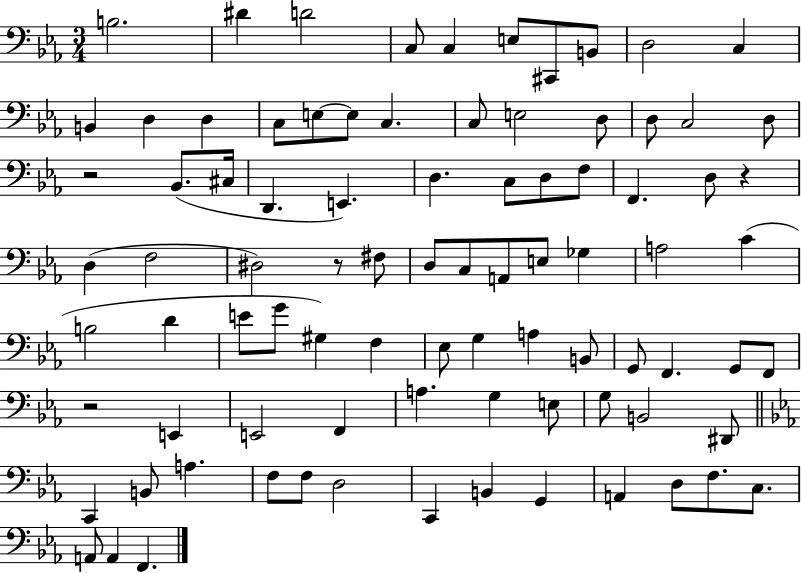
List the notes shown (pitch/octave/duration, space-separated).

B3/h. D#4/q D4/h C3/e C3/q E3/e C#2/e B2/e D3/h C3/q B2/q D3/q D3/q C3/e E3/e E3/e C3/q. C3/e E3/h D3/e D3/e C3/h D3/e R/h Bb2/e. C#3/s D2/q. E2/q. D3/q. C3/e D3/e F3/e F2/q. D3/e R/q D3/q F3/h D#3/h R/e F#3/e D3/e C3/e A2/e E3/e Gb3/q A3/h C4/q B3/h D4/q E4/e G4/e G#3/q F3/q Eb3/e G3/q A3/q B2/e G2/e F2/q. G2/e F2/e R/h E2/q E2/h F2/q A3/q. G3/q E3/e G3/e B2/h D#2/e C2/q B2/e A3/q. F3/e F3/e D3/h C2/q B2/q G2/q A2/q D3/e F3/e. C3/e. A2/e A2/q F2/q.